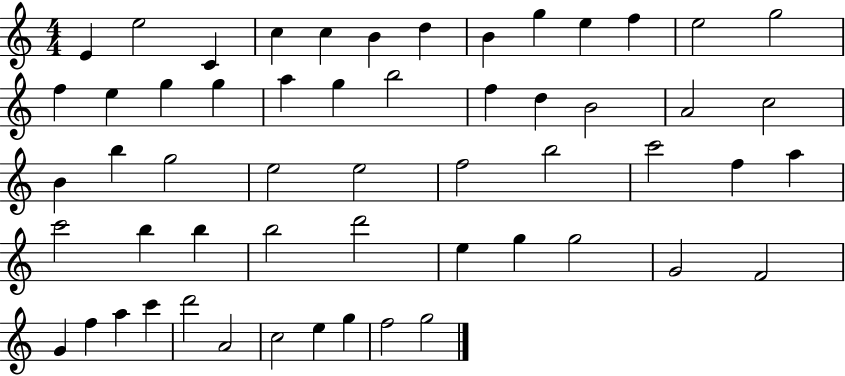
{
  \clef treble
  \numericTimeSignature
  \time 4/4
  \key c \major
  e'4 e''2 c'4 | c''4 c''4 b'4 d''4 | b'4 g''4 e''4 f''4 | e''2 g''2 | \break f''4 e''4 g''4 g''4 | a''4 g''4 b''2 | f''4 d''4 b'2 | a'2 c''2 | \break b'4 b''4 g''2 | e''2 e''2 | f''2 b''2 | c'''2 f''4 a''4 | \break c'''2 b''4 b''4 | b''2 d'''2 | e''4 g''4 g''2 | g'2 f'2 | \break g'4 f''4 a''4 c'''4 | d'''2 a'2 | c''2 e''4 g''4 | f''2 g''2 | \break \bar "|."
}